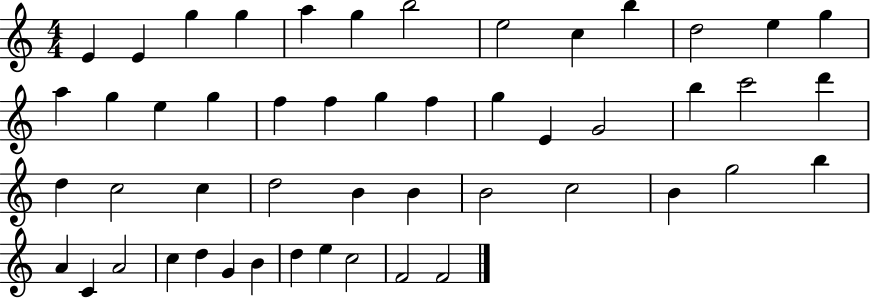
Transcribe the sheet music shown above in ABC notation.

X:1
T:
M:4/4
L:1/8
K:C
E2 E2 g2 g2 | a2 g2 b4 | e4 c2 b2 | d4 e2 g2 |
a2 g2 e2 g2 | f2 f2 g2 f2 | g2 E2 G4 | b2 c'4 d'2 |
d2 c4 c2 | d4 B2 B2 | B4 c4 | B2 g4 b2 |
A2 C2 A4 | c2 d2 G2 B2 | d2 e2 c4 | F4 F4 |]